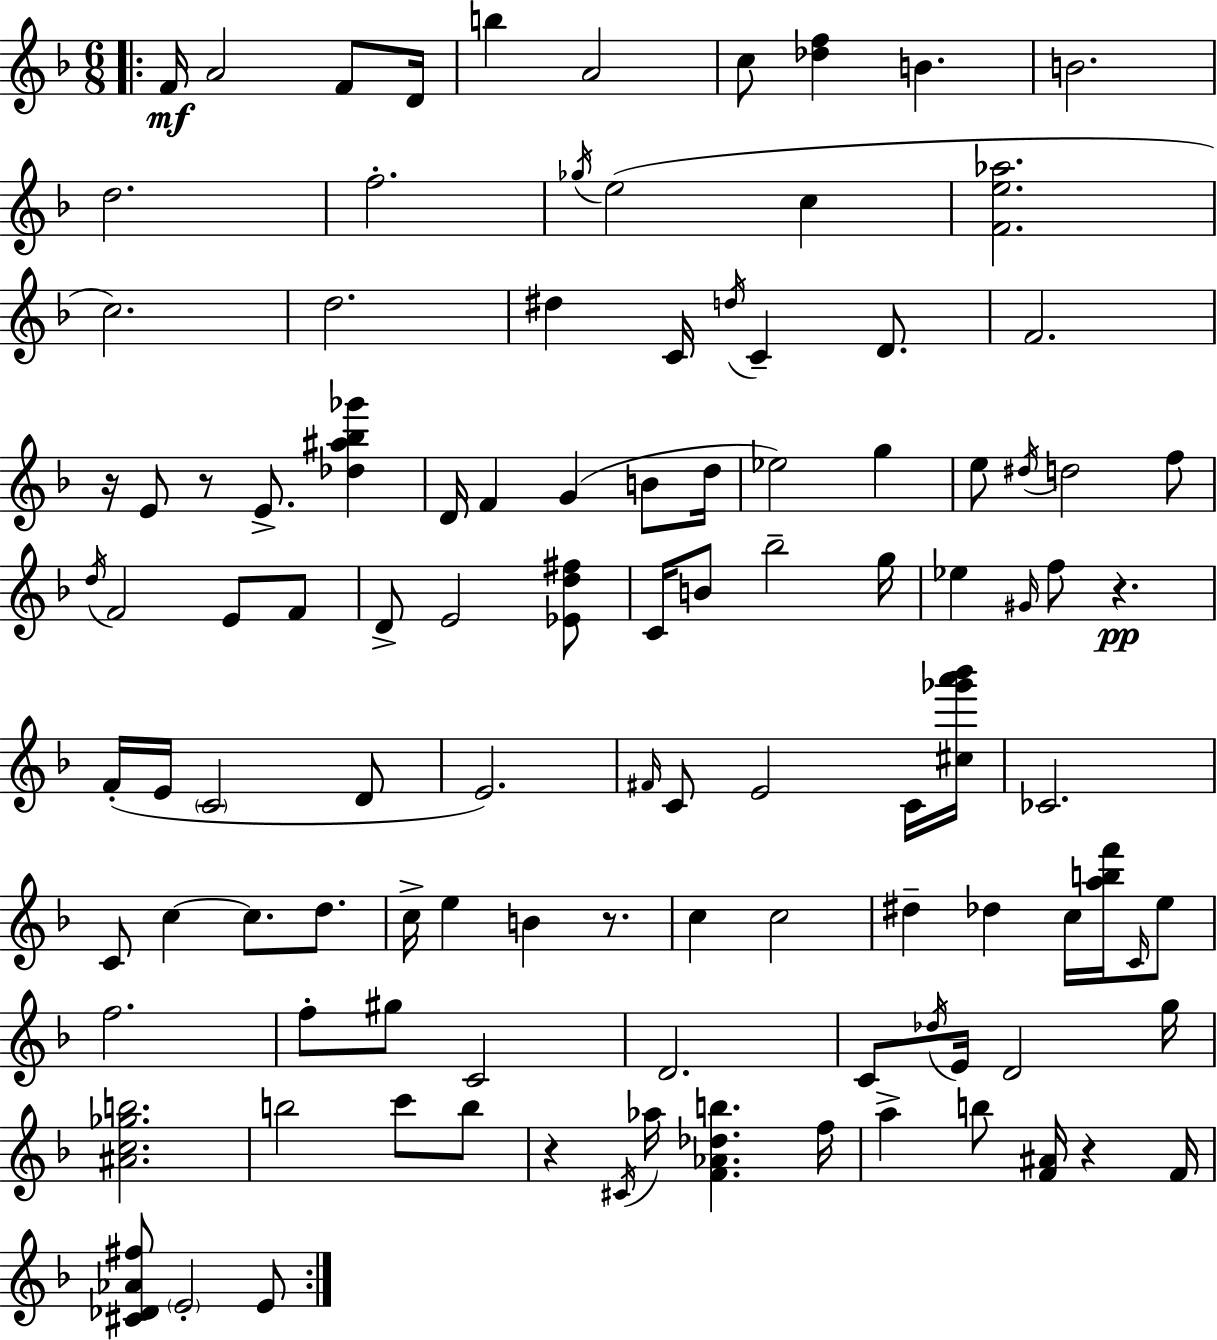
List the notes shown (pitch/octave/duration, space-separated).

F4/s A4/h F4/e D4/s B5/q A4/h C5/e [Db5,F5]/q B4/q. B4/h. D5/h. F5/h. {Gb5/s} E5/h C5/q [F4,E5,Ab5]/h. C5/h. D5/h. D#5/q C4/s {D5/s} C4/q D4/e. F4/h. R/s E4/e R/e E4/e. [Db5,A#5,Bb5,Gb6]/q D4/s F4/q G4/q B4/e D5/s Eb5/h G5/q E5/e {D#5/s} D5/h F5/e {D5/s} F4/h E4/e F4/e D4/e E4/h [Eb4,D5,F#5]/e C4/s B4/e Bb5/h G5/s Eb5/q {G#4/s} F5/e R/q. F4/s E4/s C4/h D4/e E4/h. {F#4/s} C4/e E4/h C4/s [C#5,Gb6,A6,Bb6]/s Cb4/h. C4/e C5/q C5/e. D5/e. C5/s E5/q B4/q R/e. C5/q C5/h D#5/q Db5/q C5/s [A5,B5,F6]/s {C4/s} E5/e F5/h. F5/e G#5/e C4/h D4/h. C4/e {Db5/s} E4/s D4/h G5/s [A#4,C5,Gb5,B5]/h. B5/h C6/e B5/e R/q {C#4/s} Ab5/s [F4,Ab4,Db5,B5]/q. F5/s A5/q B5/e [F4,A#4]/s R/q F4/s [C#4,Db4,Ab4,F#5]/e E4/h E4/e